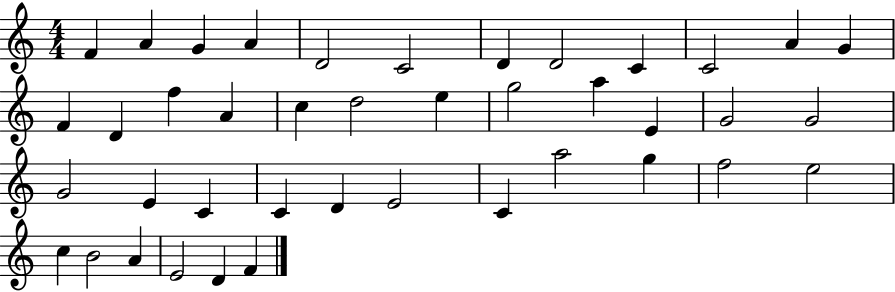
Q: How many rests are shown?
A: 0